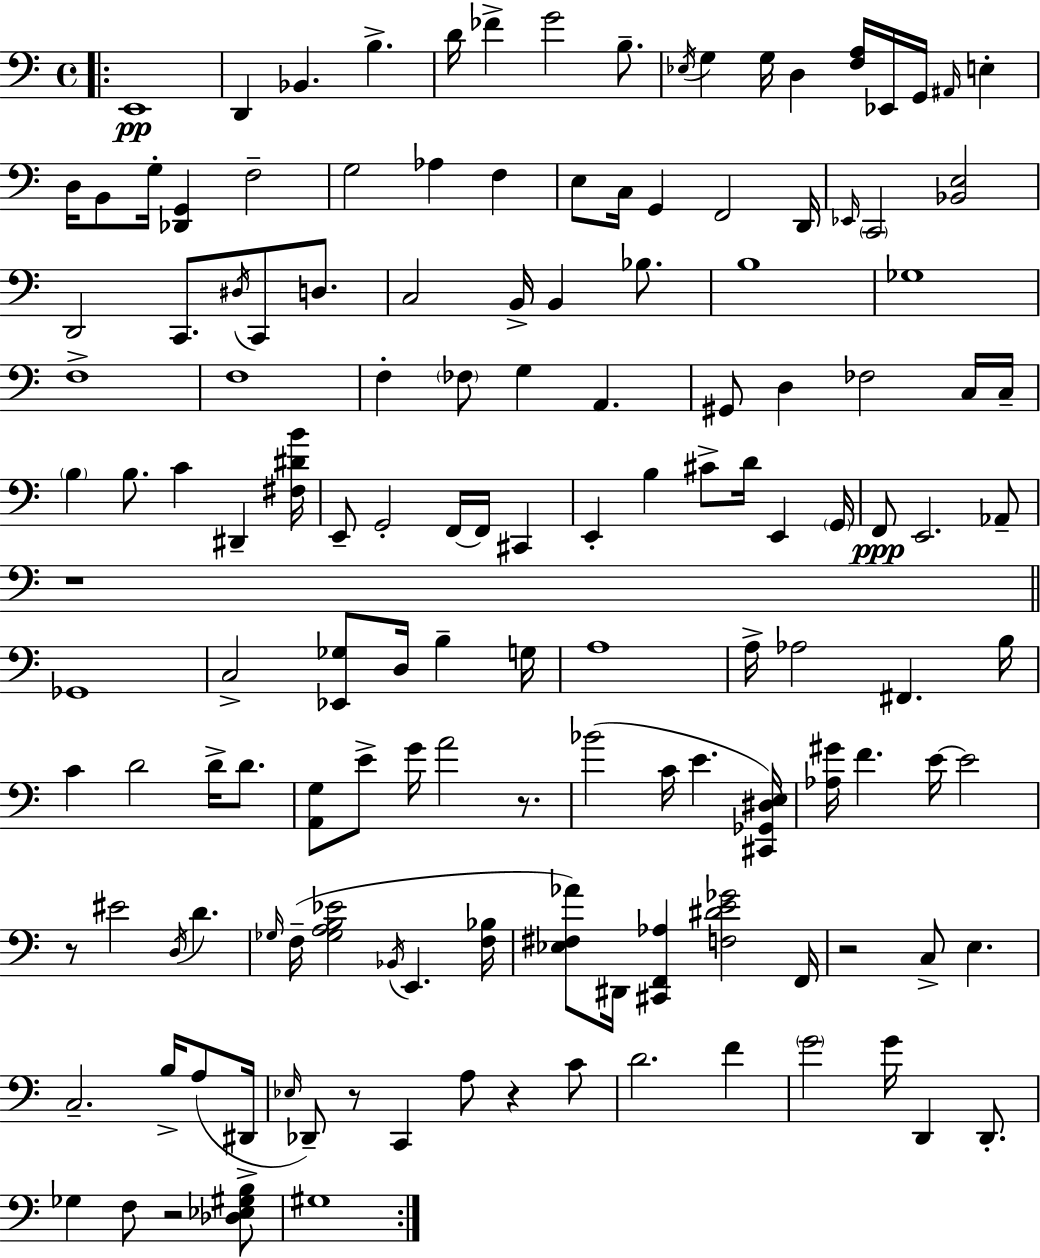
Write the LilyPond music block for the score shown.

{
  \clef bass
  \time 4/4
  \defaultTimeSignature
  \key c \major
  \repeat volta 2 { \bar ".|:" e,1\pp | d,4 bes,4. b4.-> | d'16 fes'4-> g'2 b8.-- | \acciaccatura { ees16 } g4 g16 d4 <f a>16 ees,16 g,16 \grace { ais,16 } e4-. | \break d16 b,8 g16-. <des, g,>4 f2-- | g2 aes4 f4 | e8 c16 g,4 f,2 d,16 | \grace { ees,16 } \parenthesize c,2 <bes, e>2 | \break d,2 c,8. \acciaccatura { dis16 } c,8 d8. | c2 b,16-> b,4 bes8. | b1 | ges1 | \break f1-> | f1 | f4-. \parenthesize fes8 g4 a,4. | gis,8 d4 fes2 c16 c16-- | \break \parenthesize b4 b8. c'4 dis,4-- <fis dis' b'>16 | e,8-- g,2-. f,16~ f,16 cis,4 | e,4-. b4 cis'8-> d'16 e,4 \parenthesize g,16 | f,8\ppp e,2. aes,8-- | \break r1 | \bar "||" \break \key c \major ges,1 | c2-> <ees, ges>8 d16 b4-- g16 | a1 | a16-> aes2 fis,4. b16 | \break c'4 d'2 d'16-> d'8. | <a, g>8 e'8-> g'16 a'2 r8. | bes'2( c'16 e'4. <cis, ges, dis e>16) | <aes gis'>16 f'4. e'16~ e'2 | \break r8 eis'2 \acciaccatura { d16 } d'4. | \grace { ges16 } f16--( <ges a b ees'>2 \acciaccatura { bes,16 } e,4. <f bes>16 | <ees fis aes'>8) dis,16 <cis, f, aes>4 <f dis' e' ges'>2 f,16 | r2 c8-> e4. | \break c2.-- b16-> a8( dis,16-> | \grace { ees16 }) des,8-- r8 c,4 a8 r4 c'8 | d'2. f'4 | \parenthesize g'2 g'16 d,4 d,8.-. | \break ges4 f8 r2 <des ees gis b>8 | gis1 | }
}